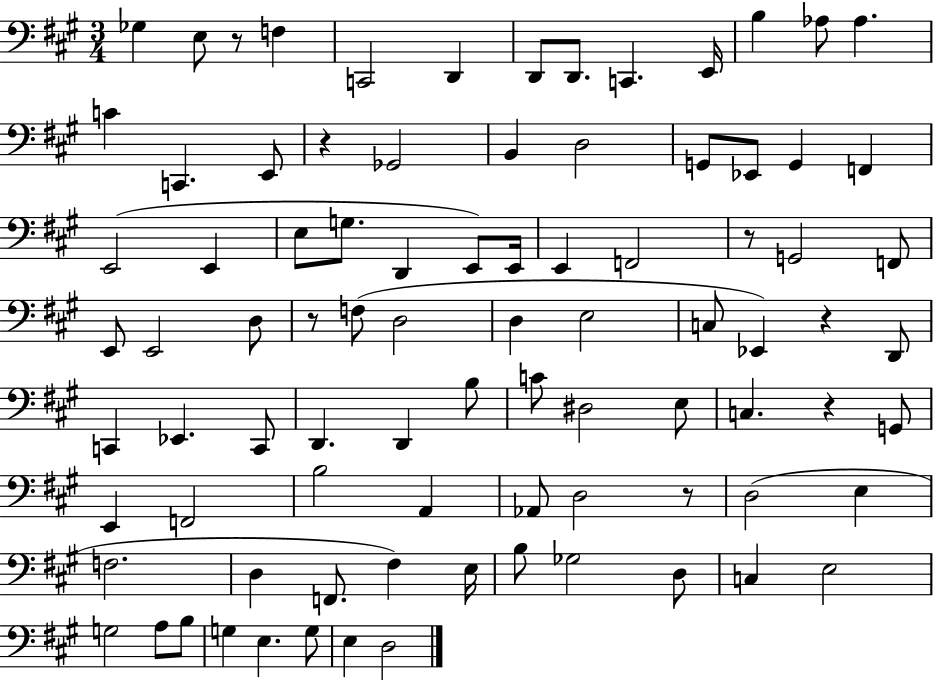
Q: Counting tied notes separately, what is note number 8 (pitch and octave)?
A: C2